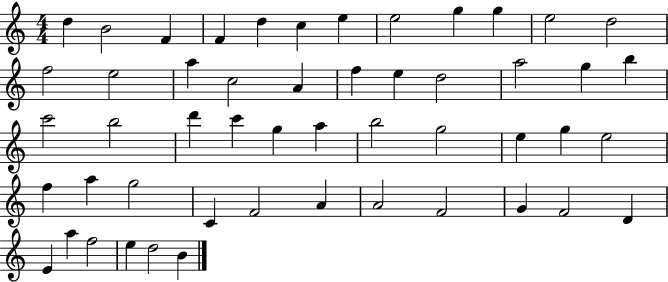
D5/q B4/h F4/q F4/q D5/q C5/q E5/q E5/h G5/q G5/q E5/h D5/h F5/h E5/h A5/q C5/h A4/q F5/q E5/q D5/h A5/h G5/q B5/q C6/h B5/h D6/q C6/q G5/q A5/q B5/h G5/h E5/q G5/q E5/h F5/q A5/q G5/h C4/q F4/h A4/q A4/h F4/h G4/q F4/h D4/q E4/q A5/q F5/h E5/q D5/h B4/q